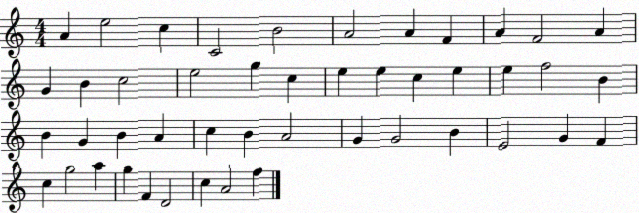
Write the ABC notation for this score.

X:1
T:
M:4/4
L:1/8
K:C
A2 e4 c2 | C4 B4 | A4 A2 F2 | A2 F4 A2 |
G2 B2 c4 | e4 g2 c2 | e2 e2 c2 e2 | e2 f4 B2 |
B2 G2 B2 A2 | c2 B2 A4 | G2 G4 B2 | E4 G2 F2 |
c2 g4 a2 | g2 F2 D4 | c2 A4 f2 |]